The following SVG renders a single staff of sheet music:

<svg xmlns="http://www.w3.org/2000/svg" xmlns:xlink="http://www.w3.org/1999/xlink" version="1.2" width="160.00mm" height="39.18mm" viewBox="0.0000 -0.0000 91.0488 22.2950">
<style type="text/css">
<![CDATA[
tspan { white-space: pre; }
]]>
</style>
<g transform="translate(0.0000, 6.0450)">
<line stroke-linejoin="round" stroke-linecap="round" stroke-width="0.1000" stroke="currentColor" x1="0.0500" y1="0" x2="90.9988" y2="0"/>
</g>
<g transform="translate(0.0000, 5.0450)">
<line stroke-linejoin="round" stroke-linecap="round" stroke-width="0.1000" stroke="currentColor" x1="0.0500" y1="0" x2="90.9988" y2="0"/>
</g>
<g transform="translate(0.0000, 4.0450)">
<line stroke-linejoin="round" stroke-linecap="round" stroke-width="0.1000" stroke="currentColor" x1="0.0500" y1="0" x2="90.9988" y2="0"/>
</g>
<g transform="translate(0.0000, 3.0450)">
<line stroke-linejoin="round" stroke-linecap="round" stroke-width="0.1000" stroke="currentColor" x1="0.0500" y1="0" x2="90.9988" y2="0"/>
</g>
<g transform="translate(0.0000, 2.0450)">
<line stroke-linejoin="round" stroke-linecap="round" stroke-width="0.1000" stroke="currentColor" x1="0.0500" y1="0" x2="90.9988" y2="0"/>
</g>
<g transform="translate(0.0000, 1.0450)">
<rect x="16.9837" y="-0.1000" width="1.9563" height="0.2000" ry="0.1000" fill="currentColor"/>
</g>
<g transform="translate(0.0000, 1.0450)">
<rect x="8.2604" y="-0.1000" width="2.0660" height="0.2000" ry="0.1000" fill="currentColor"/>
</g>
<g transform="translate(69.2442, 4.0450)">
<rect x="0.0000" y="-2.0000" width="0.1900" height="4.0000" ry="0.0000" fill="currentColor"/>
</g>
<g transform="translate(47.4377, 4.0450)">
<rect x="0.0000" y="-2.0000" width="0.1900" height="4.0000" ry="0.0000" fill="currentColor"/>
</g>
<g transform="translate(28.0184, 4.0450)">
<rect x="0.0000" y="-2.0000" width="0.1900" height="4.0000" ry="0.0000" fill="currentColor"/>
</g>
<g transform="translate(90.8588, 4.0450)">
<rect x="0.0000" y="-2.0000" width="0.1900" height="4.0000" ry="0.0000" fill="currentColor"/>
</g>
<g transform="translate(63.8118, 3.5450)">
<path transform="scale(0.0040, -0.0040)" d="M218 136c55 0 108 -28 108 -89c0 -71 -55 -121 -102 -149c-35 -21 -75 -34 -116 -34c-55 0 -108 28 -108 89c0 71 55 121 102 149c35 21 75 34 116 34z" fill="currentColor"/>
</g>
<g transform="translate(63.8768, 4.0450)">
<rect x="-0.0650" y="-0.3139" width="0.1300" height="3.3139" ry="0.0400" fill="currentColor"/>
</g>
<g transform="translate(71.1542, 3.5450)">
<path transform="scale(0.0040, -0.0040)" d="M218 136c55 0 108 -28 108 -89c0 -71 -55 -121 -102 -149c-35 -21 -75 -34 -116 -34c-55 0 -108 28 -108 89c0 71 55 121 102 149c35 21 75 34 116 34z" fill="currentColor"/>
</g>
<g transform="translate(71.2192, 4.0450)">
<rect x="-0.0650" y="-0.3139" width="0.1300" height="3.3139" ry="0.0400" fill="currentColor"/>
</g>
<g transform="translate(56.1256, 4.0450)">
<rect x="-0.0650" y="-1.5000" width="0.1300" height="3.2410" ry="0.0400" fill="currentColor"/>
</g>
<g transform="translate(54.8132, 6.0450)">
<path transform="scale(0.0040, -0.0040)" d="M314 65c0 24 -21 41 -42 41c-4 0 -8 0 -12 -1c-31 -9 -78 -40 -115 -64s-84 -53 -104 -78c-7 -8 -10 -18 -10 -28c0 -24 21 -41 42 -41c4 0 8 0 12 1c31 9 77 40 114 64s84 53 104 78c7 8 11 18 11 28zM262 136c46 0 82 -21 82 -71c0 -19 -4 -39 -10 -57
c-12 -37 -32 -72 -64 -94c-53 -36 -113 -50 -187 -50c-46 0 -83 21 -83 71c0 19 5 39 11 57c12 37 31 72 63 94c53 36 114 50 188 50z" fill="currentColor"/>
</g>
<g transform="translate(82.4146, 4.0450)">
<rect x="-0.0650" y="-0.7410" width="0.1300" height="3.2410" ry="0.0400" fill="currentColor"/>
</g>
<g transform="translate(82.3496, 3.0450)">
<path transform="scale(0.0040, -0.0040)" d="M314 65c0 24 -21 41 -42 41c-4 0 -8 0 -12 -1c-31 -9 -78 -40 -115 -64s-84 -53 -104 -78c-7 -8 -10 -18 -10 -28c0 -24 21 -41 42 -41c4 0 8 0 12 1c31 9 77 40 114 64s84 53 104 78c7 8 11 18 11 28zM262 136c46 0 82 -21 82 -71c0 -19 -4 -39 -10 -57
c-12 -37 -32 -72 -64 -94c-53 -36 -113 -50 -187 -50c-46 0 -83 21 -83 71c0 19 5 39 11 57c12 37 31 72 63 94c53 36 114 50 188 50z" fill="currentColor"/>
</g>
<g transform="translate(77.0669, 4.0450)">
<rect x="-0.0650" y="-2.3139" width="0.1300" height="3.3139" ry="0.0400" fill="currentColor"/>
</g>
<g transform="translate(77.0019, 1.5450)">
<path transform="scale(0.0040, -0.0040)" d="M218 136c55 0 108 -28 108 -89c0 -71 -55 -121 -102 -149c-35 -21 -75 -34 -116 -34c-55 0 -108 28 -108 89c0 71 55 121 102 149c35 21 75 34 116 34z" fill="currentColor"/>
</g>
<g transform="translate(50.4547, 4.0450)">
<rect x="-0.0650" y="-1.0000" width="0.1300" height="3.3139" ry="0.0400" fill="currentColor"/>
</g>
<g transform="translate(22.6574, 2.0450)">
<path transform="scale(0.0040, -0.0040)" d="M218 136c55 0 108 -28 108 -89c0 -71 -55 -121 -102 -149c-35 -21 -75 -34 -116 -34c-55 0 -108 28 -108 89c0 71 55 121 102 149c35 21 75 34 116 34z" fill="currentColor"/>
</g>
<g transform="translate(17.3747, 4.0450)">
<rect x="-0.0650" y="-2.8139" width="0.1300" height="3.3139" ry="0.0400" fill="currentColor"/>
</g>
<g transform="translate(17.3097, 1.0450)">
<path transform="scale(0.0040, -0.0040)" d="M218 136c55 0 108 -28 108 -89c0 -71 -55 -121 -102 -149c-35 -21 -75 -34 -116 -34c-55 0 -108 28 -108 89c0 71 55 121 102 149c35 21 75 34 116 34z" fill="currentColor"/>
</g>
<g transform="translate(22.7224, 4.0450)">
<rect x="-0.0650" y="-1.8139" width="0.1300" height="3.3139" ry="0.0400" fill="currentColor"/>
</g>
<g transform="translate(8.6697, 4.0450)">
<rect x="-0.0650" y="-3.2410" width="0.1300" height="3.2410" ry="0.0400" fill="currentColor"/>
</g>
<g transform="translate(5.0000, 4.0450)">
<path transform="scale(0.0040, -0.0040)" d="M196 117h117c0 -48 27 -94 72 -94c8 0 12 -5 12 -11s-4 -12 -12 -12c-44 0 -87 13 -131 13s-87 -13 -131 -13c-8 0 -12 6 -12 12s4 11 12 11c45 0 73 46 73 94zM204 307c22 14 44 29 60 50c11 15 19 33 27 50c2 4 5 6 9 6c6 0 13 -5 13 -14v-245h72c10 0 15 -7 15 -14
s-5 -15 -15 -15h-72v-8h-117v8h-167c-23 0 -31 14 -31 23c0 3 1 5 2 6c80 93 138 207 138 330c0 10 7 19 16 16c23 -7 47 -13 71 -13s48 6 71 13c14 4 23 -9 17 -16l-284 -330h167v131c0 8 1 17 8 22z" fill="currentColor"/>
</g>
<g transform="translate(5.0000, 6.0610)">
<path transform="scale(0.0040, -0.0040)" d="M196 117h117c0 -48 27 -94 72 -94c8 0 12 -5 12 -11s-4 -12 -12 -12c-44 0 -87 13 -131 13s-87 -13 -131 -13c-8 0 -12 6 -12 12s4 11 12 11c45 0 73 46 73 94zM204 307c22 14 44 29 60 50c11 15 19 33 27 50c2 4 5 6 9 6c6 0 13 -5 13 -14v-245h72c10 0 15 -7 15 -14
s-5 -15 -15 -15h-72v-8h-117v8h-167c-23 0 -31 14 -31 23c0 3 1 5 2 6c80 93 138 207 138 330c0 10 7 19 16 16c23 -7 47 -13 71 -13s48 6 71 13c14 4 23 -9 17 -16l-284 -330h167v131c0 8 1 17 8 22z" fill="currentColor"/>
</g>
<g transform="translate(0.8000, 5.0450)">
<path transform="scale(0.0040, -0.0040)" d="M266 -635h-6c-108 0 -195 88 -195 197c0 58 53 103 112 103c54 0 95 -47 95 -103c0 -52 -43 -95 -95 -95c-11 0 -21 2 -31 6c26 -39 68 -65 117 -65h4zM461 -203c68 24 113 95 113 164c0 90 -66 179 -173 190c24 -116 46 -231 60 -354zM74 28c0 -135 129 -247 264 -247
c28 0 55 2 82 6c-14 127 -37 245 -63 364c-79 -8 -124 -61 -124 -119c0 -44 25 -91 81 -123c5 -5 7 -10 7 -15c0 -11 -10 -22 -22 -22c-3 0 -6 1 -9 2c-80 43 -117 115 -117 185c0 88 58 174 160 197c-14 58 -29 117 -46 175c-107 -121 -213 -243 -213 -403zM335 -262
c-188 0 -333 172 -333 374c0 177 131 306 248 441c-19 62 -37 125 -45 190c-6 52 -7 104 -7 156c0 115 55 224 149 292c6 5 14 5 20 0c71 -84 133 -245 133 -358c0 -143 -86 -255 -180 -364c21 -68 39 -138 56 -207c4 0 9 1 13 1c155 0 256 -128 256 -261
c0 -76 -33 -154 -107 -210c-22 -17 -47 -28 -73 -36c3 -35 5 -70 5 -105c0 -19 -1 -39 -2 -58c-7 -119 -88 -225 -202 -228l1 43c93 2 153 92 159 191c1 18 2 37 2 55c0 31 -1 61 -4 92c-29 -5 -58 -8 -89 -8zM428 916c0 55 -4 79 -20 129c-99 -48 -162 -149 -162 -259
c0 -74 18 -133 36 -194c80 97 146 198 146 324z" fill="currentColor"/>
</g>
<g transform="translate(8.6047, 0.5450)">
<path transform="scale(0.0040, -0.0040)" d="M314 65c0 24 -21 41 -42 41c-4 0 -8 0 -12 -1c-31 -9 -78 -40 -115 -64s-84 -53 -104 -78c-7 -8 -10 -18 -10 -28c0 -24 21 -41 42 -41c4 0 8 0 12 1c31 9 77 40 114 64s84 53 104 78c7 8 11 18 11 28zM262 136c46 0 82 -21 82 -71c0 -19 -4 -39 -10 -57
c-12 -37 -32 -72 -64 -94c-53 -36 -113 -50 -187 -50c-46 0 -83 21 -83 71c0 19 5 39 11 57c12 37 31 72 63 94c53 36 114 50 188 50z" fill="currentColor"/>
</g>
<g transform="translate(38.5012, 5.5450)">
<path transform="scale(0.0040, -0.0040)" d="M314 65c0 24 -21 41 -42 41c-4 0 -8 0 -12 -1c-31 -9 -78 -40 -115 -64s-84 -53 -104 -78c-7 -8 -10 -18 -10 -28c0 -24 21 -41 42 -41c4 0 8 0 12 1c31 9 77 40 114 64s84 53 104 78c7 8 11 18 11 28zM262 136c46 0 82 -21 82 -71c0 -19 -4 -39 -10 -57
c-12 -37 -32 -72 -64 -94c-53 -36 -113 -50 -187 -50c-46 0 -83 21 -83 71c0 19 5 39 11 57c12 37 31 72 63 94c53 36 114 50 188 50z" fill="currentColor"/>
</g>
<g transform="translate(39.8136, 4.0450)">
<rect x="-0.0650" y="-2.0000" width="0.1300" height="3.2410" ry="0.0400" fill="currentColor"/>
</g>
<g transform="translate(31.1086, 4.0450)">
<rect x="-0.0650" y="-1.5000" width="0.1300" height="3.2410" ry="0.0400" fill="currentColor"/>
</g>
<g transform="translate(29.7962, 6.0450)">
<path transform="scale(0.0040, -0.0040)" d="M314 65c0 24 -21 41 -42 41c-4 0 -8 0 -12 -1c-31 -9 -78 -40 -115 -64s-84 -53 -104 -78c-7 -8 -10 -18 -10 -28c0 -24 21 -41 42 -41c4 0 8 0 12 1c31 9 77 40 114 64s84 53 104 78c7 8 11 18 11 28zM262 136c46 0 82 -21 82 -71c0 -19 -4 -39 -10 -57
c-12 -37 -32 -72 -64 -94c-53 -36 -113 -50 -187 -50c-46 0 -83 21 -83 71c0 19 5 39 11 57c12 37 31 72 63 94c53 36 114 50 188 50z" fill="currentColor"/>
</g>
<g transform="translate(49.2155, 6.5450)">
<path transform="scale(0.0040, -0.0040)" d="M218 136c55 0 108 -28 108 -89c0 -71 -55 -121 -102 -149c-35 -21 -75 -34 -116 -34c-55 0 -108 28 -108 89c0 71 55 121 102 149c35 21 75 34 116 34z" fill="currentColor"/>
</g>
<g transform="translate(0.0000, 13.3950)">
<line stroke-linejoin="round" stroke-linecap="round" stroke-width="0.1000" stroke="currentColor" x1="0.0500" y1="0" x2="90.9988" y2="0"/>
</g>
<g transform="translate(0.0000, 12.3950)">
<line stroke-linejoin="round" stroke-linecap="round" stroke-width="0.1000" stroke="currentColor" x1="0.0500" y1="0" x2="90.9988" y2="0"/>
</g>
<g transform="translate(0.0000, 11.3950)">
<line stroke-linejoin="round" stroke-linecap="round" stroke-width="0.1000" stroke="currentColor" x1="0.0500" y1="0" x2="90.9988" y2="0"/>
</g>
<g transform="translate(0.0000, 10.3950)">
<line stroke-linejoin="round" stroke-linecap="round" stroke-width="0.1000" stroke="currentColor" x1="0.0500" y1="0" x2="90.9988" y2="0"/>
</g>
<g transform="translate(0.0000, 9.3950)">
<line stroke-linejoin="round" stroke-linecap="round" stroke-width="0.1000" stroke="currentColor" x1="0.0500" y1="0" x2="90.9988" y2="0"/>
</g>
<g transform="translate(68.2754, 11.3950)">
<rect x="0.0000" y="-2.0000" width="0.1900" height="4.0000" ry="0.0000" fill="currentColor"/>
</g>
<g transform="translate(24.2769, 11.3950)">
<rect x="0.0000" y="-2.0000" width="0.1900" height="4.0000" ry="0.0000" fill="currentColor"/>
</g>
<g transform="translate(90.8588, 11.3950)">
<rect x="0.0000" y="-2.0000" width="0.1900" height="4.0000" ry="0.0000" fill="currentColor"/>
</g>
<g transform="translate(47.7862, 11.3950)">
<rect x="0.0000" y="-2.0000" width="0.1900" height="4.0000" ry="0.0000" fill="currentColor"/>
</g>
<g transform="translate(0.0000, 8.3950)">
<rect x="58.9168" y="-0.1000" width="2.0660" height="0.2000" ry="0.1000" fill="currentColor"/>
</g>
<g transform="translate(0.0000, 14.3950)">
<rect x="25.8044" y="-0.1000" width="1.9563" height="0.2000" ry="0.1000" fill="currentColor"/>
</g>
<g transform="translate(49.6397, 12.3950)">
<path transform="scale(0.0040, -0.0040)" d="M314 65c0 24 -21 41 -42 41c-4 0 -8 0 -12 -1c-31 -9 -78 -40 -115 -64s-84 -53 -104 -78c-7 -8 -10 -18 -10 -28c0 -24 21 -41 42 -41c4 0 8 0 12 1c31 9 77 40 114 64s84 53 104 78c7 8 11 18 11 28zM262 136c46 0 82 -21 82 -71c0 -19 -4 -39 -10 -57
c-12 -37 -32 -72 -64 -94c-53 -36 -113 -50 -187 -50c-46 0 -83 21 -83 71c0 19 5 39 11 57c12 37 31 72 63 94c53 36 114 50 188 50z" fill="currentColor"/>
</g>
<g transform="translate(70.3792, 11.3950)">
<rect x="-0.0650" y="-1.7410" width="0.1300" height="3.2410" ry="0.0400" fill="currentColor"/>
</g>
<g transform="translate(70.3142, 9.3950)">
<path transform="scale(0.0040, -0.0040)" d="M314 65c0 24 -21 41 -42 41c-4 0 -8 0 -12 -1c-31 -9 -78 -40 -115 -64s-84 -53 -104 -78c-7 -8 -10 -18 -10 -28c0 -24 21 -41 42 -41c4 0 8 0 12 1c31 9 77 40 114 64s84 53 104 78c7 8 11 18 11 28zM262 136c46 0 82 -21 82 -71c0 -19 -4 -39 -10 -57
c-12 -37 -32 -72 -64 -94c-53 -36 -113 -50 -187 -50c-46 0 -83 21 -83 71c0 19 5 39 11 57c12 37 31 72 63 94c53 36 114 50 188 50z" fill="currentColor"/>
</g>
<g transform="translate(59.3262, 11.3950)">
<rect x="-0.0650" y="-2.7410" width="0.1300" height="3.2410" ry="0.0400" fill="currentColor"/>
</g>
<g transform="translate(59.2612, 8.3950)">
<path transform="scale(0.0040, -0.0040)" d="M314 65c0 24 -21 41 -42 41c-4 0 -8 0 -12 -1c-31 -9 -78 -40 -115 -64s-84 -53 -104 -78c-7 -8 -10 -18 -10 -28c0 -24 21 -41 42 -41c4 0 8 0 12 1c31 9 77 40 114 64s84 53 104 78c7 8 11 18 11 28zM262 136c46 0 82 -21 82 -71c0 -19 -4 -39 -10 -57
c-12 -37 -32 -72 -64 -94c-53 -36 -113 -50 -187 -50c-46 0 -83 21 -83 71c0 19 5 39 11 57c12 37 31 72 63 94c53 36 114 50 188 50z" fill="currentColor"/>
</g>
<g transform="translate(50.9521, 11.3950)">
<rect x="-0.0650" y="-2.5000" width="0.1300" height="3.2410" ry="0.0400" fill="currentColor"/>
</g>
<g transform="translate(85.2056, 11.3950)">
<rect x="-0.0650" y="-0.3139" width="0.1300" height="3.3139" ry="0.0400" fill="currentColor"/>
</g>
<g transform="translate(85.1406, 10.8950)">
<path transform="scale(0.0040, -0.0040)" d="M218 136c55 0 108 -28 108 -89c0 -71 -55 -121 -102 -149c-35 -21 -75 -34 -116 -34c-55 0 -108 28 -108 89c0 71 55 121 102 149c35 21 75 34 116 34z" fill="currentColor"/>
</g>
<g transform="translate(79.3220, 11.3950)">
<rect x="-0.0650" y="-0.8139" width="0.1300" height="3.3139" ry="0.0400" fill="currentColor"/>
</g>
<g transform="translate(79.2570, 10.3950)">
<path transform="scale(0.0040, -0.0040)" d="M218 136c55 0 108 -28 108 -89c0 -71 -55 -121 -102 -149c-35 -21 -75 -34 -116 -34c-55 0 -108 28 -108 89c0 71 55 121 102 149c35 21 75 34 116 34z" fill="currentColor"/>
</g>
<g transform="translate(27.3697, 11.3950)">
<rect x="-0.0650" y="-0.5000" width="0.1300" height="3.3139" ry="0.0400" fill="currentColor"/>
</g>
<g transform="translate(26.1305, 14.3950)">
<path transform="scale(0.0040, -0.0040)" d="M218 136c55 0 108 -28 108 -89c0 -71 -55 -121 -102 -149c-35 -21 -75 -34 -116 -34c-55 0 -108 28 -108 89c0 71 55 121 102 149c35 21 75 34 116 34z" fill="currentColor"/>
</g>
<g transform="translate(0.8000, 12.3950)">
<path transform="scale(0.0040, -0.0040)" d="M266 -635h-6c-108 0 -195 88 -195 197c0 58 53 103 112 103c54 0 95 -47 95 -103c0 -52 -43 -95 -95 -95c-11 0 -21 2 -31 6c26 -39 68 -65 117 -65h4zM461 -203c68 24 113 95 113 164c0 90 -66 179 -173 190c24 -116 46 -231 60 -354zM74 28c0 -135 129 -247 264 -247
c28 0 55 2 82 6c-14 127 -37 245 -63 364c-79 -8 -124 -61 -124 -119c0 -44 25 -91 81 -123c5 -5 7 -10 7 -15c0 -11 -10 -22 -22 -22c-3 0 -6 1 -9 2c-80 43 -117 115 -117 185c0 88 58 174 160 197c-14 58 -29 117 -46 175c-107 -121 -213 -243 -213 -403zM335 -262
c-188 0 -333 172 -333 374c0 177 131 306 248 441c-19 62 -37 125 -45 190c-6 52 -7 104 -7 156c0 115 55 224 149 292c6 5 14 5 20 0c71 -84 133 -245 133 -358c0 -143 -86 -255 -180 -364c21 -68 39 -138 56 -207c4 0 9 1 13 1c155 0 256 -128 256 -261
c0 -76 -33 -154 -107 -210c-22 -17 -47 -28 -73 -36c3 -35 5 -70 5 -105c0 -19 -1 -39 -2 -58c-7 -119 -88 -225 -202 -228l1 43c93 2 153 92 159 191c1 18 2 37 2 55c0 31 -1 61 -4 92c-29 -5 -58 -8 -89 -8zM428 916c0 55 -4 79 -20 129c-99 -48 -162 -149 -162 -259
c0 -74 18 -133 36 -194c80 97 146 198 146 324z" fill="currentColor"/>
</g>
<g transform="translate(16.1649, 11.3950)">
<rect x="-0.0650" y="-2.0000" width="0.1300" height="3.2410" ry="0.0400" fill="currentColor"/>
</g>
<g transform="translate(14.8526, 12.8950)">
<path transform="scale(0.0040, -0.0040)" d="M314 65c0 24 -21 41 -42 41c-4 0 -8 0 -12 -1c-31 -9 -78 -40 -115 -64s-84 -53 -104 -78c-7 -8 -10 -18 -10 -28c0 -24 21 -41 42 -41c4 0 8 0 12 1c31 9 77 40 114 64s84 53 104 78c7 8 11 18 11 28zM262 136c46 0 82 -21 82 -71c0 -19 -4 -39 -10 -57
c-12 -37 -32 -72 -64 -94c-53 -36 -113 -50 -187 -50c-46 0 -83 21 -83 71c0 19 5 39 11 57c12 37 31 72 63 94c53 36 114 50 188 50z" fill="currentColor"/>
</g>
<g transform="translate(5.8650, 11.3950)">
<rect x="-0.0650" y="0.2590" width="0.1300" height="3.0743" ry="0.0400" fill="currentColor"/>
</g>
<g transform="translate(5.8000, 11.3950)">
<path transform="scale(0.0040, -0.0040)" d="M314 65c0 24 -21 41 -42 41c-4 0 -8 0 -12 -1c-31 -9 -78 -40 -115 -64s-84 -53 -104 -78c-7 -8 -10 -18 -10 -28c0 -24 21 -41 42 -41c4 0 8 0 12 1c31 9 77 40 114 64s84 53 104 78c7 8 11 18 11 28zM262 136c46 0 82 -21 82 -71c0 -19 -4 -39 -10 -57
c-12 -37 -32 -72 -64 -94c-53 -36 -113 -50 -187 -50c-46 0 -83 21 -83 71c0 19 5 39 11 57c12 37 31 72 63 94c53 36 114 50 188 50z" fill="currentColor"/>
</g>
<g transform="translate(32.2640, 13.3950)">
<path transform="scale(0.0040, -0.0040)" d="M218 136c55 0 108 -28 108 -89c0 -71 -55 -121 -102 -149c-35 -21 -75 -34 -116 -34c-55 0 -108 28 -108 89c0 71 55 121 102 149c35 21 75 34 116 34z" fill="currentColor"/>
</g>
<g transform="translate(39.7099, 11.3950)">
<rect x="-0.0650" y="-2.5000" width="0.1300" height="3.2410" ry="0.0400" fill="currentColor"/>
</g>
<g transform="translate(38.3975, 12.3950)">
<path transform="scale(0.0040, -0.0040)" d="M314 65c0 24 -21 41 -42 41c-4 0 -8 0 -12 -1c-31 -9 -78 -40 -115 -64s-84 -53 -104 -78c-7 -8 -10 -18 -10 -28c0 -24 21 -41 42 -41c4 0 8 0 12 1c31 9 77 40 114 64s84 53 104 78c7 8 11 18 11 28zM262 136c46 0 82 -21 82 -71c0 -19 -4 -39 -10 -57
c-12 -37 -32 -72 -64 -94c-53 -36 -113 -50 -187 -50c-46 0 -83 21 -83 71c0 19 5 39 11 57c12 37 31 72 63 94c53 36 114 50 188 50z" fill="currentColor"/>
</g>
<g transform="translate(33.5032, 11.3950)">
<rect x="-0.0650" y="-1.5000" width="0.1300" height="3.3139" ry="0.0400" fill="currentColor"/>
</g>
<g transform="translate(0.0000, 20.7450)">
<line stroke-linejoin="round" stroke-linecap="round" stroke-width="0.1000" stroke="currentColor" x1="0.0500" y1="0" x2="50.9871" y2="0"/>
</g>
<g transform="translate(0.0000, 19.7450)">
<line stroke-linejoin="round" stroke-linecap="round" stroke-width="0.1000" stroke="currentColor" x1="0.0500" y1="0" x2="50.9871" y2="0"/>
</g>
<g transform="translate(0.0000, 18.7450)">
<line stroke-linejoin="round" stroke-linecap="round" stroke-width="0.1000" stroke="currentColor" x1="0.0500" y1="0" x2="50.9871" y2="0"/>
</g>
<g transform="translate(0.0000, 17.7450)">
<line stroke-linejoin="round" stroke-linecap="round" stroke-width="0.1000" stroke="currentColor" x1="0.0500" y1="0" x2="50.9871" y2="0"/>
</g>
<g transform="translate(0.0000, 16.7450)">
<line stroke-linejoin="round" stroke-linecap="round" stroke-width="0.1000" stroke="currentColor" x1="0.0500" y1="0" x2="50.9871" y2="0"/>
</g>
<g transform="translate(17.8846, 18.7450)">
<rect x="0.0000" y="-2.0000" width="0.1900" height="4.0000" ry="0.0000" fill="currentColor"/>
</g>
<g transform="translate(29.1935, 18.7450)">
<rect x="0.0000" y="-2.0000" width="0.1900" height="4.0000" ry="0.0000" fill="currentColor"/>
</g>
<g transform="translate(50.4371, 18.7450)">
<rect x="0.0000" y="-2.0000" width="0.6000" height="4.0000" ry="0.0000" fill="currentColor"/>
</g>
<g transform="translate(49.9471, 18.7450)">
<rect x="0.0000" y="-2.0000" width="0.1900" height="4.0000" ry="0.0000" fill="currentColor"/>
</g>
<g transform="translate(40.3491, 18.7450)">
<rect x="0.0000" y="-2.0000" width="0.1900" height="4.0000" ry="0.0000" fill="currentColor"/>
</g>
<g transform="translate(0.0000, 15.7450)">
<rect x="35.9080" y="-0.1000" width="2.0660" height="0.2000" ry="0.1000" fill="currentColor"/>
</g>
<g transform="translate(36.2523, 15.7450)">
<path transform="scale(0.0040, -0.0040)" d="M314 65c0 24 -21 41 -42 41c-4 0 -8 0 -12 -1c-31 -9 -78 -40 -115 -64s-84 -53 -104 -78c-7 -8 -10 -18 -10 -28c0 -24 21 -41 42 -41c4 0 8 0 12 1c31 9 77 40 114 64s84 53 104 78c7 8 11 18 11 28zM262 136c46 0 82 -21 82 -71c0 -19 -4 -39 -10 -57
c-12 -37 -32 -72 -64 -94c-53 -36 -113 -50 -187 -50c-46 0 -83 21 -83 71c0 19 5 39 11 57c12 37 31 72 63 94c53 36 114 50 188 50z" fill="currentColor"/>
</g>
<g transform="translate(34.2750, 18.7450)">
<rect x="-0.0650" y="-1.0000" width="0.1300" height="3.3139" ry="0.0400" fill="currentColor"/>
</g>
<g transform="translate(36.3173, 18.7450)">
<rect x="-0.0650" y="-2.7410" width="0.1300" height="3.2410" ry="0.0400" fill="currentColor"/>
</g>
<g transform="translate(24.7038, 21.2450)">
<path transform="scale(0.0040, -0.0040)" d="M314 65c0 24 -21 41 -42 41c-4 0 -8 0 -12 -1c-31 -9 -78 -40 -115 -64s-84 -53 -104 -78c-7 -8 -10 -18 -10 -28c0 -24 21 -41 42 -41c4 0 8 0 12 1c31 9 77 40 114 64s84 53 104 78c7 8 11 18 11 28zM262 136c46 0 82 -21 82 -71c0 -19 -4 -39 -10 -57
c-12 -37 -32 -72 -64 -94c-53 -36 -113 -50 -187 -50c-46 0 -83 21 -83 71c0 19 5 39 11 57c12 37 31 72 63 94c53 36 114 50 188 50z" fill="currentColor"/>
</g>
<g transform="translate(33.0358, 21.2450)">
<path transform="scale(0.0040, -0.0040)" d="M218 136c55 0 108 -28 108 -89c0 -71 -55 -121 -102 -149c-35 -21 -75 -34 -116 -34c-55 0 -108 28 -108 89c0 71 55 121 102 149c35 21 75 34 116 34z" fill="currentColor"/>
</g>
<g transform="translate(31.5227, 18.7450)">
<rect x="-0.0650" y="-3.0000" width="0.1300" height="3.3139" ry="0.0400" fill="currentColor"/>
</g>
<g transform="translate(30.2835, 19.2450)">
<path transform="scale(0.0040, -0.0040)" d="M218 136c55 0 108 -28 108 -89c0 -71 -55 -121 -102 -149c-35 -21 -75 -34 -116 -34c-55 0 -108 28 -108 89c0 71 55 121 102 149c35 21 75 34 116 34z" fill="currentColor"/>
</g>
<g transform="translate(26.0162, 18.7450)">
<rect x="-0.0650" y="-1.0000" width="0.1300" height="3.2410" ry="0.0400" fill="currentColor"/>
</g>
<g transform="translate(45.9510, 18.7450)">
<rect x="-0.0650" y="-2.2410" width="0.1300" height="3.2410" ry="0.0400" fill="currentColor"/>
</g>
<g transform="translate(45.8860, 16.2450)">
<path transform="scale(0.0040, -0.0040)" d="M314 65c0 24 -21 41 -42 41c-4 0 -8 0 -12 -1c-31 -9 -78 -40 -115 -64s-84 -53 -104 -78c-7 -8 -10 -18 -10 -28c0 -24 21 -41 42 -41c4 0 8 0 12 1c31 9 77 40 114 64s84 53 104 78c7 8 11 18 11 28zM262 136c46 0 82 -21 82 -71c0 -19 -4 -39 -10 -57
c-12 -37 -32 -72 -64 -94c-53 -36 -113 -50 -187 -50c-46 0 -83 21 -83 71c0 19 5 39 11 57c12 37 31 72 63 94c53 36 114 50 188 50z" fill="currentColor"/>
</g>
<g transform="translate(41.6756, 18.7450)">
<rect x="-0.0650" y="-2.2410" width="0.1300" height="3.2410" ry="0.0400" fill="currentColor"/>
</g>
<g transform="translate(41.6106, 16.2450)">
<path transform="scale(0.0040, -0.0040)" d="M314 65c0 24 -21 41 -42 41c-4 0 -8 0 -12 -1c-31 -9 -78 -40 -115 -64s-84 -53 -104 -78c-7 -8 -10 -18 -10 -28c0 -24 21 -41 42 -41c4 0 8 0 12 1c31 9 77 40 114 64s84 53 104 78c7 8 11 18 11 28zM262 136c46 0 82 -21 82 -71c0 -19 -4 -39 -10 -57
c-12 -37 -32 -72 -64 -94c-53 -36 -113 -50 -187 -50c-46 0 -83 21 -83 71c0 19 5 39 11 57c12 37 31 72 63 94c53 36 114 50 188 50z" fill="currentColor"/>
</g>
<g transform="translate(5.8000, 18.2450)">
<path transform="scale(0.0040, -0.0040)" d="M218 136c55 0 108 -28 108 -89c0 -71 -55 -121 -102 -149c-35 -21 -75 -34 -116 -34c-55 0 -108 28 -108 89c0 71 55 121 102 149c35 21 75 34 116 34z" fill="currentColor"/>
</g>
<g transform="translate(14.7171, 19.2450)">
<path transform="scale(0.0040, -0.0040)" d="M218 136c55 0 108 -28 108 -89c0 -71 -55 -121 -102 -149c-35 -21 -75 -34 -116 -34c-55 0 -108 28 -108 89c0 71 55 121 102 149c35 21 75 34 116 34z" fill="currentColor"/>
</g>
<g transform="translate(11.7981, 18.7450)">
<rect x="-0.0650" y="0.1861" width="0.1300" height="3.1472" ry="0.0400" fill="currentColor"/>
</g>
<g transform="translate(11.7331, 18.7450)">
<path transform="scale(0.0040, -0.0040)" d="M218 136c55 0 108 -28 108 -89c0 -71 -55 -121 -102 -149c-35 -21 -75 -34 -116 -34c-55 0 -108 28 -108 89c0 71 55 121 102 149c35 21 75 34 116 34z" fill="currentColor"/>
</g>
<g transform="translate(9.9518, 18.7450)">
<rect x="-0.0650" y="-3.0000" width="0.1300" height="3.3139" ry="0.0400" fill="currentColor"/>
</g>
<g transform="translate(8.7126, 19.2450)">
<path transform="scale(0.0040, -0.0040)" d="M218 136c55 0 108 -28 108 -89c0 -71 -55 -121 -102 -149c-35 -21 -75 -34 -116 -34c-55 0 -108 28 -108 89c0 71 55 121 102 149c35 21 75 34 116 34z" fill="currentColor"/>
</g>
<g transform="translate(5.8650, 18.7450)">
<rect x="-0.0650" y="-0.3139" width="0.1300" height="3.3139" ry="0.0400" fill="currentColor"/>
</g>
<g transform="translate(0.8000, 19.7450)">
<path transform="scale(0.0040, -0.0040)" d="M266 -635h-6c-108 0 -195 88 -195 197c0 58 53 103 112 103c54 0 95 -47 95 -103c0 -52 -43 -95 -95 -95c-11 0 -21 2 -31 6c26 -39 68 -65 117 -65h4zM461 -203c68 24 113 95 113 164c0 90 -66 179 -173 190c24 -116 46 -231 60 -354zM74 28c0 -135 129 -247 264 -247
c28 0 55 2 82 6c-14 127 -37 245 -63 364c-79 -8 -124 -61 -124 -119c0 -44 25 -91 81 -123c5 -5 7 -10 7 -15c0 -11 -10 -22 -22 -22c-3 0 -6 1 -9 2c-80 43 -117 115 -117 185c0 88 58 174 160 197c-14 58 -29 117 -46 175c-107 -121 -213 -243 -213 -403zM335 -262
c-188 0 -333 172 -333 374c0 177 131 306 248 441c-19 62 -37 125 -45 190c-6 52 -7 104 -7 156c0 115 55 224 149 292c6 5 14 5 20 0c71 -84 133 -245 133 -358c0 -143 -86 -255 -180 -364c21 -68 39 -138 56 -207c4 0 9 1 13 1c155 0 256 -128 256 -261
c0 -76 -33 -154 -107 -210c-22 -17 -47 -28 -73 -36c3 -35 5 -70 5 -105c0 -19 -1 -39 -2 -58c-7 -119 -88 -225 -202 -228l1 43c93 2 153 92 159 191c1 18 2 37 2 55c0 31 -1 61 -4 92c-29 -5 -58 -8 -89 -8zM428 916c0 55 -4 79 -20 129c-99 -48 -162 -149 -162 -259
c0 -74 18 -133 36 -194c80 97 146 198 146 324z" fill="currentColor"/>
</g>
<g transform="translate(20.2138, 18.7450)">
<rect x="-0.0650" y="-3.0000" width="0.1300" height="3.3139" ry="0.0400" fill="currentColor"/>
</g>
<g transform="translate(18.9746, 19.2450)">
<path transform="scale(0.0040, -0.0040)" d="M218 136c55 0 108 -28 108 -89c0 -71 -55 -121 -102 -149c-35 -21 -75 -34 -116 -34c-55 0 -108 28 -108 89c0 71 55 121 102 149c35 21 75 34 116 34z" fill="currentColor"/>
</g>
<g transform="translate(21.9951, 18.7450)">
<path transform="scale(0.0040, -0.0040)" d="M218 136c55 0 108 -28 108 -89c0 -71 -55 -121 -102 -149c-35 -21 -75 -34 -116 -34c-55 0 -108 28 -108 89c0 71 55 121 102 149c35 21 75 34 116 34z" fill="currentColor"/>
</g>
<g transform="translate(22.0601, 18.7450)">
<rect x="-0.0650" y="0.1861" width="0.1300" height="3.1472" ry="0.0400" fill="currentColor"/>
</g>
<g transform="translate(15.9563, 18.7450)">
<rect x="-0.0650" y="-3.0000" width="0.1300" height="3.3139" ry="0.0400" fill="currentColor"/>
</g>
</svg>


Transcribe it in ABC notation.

X:1
T:
M:4/4
L:1/8
K:C
b4 a2 f2 | E4 F4 | D2 E4 c2 | c2 g2 d4 |
B4 F4 | C2 E2 G4 | G4 a4 | f4 d2 c2 |
c2 A2 B2 A2 | A2 B2 D4 | A2 D2 a4 | g4 g4 |]